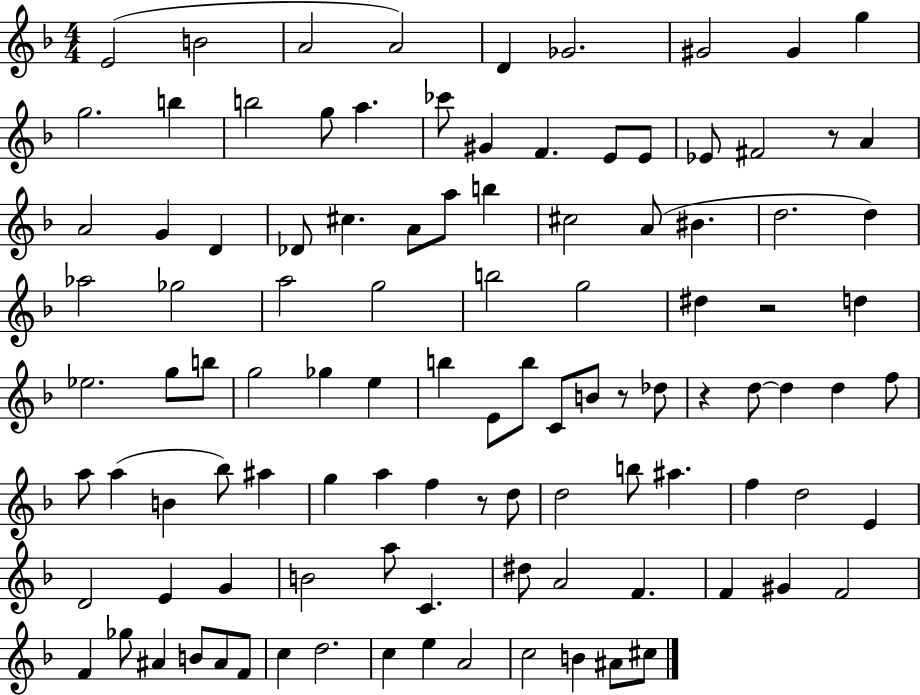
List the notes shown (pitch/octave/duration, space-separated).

E4/h B4/h A4/h A4/h D4/q Gb4/h. G#4/h G#4/q G5/q G5/h. B5/q B5/h G5/e A5/q. Cb6/e G#4/q F4/q. E4/e E4/e Eb4/e F#4/h R/e A4/q A4/h G4/q D4/q Db4/e C#5/q. A4/e A5/e B5/q C#5/h A4/e B#4/q. D5/h. D5/q Ab5/h Gb5/h A5/h G5/h B5/h G5/h D#5/q R/h D5/q Eb5/h. G5/e B5/e G5/h Gb5/q E5/q B5/q E4/e B5/e C4/e B4/e R/e Db5/e R/q D5/e D5/q D5/q F5/e A5/e A5/q B4/q Bb5/e A#5/q G5/q A5/q F5/q R/e D5/e D5/h B5/e A#5/q. F5/q D5/h E4/q D4/h E4/q G4/q B4/h A5/e C4/q. D#5/e A4/h F4/q. F4/q G#4/q F4/h F4/q Gb5/e A#4/q B4/e A#4/e F4/e C5/q D5/h. C5/q E5/q A4/h C5/h B4/q A#4/e C#5/e